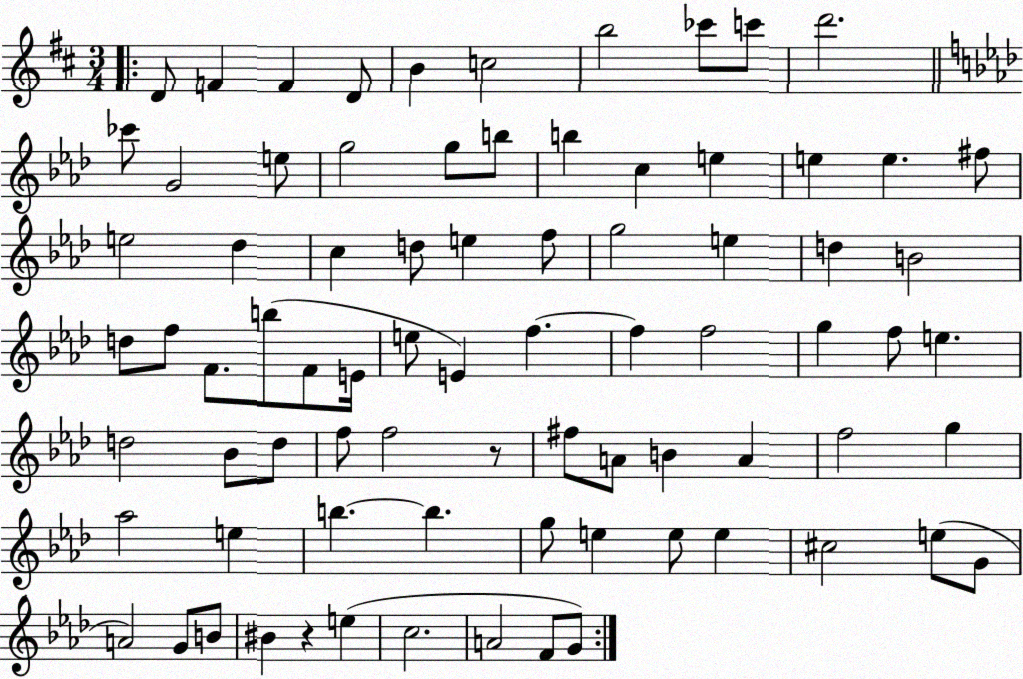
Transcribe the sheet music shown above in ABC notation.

X:1
T:
M:3/4
L:1/8
K:D
|: D =F2 =F2 D | B2 =c4 | b4 _c' =c' | d'6 ||
K:Ab
_c' G4 =e | g4 g =b | =b2 c2 =e2 | =e2 =e3 ^f |
=e4 d2 | c2 =d =e2 f | g4 =e2 | =d2 =B4 |
=d f F3/2 (=b F =E/2 | =e =E2) f3- | f2 f4 | g2 f =e3 |
=d4 B =d | f f4 z | ^f =A =B2 =A2 | f4 g2 |
a4 =e2 | =b3- =b3 | g =e2 =e =e2 | ^c4 (=e G |
=A4) G =B | ^B2 z2 (=e2 | c6 | =A4 F G) :|